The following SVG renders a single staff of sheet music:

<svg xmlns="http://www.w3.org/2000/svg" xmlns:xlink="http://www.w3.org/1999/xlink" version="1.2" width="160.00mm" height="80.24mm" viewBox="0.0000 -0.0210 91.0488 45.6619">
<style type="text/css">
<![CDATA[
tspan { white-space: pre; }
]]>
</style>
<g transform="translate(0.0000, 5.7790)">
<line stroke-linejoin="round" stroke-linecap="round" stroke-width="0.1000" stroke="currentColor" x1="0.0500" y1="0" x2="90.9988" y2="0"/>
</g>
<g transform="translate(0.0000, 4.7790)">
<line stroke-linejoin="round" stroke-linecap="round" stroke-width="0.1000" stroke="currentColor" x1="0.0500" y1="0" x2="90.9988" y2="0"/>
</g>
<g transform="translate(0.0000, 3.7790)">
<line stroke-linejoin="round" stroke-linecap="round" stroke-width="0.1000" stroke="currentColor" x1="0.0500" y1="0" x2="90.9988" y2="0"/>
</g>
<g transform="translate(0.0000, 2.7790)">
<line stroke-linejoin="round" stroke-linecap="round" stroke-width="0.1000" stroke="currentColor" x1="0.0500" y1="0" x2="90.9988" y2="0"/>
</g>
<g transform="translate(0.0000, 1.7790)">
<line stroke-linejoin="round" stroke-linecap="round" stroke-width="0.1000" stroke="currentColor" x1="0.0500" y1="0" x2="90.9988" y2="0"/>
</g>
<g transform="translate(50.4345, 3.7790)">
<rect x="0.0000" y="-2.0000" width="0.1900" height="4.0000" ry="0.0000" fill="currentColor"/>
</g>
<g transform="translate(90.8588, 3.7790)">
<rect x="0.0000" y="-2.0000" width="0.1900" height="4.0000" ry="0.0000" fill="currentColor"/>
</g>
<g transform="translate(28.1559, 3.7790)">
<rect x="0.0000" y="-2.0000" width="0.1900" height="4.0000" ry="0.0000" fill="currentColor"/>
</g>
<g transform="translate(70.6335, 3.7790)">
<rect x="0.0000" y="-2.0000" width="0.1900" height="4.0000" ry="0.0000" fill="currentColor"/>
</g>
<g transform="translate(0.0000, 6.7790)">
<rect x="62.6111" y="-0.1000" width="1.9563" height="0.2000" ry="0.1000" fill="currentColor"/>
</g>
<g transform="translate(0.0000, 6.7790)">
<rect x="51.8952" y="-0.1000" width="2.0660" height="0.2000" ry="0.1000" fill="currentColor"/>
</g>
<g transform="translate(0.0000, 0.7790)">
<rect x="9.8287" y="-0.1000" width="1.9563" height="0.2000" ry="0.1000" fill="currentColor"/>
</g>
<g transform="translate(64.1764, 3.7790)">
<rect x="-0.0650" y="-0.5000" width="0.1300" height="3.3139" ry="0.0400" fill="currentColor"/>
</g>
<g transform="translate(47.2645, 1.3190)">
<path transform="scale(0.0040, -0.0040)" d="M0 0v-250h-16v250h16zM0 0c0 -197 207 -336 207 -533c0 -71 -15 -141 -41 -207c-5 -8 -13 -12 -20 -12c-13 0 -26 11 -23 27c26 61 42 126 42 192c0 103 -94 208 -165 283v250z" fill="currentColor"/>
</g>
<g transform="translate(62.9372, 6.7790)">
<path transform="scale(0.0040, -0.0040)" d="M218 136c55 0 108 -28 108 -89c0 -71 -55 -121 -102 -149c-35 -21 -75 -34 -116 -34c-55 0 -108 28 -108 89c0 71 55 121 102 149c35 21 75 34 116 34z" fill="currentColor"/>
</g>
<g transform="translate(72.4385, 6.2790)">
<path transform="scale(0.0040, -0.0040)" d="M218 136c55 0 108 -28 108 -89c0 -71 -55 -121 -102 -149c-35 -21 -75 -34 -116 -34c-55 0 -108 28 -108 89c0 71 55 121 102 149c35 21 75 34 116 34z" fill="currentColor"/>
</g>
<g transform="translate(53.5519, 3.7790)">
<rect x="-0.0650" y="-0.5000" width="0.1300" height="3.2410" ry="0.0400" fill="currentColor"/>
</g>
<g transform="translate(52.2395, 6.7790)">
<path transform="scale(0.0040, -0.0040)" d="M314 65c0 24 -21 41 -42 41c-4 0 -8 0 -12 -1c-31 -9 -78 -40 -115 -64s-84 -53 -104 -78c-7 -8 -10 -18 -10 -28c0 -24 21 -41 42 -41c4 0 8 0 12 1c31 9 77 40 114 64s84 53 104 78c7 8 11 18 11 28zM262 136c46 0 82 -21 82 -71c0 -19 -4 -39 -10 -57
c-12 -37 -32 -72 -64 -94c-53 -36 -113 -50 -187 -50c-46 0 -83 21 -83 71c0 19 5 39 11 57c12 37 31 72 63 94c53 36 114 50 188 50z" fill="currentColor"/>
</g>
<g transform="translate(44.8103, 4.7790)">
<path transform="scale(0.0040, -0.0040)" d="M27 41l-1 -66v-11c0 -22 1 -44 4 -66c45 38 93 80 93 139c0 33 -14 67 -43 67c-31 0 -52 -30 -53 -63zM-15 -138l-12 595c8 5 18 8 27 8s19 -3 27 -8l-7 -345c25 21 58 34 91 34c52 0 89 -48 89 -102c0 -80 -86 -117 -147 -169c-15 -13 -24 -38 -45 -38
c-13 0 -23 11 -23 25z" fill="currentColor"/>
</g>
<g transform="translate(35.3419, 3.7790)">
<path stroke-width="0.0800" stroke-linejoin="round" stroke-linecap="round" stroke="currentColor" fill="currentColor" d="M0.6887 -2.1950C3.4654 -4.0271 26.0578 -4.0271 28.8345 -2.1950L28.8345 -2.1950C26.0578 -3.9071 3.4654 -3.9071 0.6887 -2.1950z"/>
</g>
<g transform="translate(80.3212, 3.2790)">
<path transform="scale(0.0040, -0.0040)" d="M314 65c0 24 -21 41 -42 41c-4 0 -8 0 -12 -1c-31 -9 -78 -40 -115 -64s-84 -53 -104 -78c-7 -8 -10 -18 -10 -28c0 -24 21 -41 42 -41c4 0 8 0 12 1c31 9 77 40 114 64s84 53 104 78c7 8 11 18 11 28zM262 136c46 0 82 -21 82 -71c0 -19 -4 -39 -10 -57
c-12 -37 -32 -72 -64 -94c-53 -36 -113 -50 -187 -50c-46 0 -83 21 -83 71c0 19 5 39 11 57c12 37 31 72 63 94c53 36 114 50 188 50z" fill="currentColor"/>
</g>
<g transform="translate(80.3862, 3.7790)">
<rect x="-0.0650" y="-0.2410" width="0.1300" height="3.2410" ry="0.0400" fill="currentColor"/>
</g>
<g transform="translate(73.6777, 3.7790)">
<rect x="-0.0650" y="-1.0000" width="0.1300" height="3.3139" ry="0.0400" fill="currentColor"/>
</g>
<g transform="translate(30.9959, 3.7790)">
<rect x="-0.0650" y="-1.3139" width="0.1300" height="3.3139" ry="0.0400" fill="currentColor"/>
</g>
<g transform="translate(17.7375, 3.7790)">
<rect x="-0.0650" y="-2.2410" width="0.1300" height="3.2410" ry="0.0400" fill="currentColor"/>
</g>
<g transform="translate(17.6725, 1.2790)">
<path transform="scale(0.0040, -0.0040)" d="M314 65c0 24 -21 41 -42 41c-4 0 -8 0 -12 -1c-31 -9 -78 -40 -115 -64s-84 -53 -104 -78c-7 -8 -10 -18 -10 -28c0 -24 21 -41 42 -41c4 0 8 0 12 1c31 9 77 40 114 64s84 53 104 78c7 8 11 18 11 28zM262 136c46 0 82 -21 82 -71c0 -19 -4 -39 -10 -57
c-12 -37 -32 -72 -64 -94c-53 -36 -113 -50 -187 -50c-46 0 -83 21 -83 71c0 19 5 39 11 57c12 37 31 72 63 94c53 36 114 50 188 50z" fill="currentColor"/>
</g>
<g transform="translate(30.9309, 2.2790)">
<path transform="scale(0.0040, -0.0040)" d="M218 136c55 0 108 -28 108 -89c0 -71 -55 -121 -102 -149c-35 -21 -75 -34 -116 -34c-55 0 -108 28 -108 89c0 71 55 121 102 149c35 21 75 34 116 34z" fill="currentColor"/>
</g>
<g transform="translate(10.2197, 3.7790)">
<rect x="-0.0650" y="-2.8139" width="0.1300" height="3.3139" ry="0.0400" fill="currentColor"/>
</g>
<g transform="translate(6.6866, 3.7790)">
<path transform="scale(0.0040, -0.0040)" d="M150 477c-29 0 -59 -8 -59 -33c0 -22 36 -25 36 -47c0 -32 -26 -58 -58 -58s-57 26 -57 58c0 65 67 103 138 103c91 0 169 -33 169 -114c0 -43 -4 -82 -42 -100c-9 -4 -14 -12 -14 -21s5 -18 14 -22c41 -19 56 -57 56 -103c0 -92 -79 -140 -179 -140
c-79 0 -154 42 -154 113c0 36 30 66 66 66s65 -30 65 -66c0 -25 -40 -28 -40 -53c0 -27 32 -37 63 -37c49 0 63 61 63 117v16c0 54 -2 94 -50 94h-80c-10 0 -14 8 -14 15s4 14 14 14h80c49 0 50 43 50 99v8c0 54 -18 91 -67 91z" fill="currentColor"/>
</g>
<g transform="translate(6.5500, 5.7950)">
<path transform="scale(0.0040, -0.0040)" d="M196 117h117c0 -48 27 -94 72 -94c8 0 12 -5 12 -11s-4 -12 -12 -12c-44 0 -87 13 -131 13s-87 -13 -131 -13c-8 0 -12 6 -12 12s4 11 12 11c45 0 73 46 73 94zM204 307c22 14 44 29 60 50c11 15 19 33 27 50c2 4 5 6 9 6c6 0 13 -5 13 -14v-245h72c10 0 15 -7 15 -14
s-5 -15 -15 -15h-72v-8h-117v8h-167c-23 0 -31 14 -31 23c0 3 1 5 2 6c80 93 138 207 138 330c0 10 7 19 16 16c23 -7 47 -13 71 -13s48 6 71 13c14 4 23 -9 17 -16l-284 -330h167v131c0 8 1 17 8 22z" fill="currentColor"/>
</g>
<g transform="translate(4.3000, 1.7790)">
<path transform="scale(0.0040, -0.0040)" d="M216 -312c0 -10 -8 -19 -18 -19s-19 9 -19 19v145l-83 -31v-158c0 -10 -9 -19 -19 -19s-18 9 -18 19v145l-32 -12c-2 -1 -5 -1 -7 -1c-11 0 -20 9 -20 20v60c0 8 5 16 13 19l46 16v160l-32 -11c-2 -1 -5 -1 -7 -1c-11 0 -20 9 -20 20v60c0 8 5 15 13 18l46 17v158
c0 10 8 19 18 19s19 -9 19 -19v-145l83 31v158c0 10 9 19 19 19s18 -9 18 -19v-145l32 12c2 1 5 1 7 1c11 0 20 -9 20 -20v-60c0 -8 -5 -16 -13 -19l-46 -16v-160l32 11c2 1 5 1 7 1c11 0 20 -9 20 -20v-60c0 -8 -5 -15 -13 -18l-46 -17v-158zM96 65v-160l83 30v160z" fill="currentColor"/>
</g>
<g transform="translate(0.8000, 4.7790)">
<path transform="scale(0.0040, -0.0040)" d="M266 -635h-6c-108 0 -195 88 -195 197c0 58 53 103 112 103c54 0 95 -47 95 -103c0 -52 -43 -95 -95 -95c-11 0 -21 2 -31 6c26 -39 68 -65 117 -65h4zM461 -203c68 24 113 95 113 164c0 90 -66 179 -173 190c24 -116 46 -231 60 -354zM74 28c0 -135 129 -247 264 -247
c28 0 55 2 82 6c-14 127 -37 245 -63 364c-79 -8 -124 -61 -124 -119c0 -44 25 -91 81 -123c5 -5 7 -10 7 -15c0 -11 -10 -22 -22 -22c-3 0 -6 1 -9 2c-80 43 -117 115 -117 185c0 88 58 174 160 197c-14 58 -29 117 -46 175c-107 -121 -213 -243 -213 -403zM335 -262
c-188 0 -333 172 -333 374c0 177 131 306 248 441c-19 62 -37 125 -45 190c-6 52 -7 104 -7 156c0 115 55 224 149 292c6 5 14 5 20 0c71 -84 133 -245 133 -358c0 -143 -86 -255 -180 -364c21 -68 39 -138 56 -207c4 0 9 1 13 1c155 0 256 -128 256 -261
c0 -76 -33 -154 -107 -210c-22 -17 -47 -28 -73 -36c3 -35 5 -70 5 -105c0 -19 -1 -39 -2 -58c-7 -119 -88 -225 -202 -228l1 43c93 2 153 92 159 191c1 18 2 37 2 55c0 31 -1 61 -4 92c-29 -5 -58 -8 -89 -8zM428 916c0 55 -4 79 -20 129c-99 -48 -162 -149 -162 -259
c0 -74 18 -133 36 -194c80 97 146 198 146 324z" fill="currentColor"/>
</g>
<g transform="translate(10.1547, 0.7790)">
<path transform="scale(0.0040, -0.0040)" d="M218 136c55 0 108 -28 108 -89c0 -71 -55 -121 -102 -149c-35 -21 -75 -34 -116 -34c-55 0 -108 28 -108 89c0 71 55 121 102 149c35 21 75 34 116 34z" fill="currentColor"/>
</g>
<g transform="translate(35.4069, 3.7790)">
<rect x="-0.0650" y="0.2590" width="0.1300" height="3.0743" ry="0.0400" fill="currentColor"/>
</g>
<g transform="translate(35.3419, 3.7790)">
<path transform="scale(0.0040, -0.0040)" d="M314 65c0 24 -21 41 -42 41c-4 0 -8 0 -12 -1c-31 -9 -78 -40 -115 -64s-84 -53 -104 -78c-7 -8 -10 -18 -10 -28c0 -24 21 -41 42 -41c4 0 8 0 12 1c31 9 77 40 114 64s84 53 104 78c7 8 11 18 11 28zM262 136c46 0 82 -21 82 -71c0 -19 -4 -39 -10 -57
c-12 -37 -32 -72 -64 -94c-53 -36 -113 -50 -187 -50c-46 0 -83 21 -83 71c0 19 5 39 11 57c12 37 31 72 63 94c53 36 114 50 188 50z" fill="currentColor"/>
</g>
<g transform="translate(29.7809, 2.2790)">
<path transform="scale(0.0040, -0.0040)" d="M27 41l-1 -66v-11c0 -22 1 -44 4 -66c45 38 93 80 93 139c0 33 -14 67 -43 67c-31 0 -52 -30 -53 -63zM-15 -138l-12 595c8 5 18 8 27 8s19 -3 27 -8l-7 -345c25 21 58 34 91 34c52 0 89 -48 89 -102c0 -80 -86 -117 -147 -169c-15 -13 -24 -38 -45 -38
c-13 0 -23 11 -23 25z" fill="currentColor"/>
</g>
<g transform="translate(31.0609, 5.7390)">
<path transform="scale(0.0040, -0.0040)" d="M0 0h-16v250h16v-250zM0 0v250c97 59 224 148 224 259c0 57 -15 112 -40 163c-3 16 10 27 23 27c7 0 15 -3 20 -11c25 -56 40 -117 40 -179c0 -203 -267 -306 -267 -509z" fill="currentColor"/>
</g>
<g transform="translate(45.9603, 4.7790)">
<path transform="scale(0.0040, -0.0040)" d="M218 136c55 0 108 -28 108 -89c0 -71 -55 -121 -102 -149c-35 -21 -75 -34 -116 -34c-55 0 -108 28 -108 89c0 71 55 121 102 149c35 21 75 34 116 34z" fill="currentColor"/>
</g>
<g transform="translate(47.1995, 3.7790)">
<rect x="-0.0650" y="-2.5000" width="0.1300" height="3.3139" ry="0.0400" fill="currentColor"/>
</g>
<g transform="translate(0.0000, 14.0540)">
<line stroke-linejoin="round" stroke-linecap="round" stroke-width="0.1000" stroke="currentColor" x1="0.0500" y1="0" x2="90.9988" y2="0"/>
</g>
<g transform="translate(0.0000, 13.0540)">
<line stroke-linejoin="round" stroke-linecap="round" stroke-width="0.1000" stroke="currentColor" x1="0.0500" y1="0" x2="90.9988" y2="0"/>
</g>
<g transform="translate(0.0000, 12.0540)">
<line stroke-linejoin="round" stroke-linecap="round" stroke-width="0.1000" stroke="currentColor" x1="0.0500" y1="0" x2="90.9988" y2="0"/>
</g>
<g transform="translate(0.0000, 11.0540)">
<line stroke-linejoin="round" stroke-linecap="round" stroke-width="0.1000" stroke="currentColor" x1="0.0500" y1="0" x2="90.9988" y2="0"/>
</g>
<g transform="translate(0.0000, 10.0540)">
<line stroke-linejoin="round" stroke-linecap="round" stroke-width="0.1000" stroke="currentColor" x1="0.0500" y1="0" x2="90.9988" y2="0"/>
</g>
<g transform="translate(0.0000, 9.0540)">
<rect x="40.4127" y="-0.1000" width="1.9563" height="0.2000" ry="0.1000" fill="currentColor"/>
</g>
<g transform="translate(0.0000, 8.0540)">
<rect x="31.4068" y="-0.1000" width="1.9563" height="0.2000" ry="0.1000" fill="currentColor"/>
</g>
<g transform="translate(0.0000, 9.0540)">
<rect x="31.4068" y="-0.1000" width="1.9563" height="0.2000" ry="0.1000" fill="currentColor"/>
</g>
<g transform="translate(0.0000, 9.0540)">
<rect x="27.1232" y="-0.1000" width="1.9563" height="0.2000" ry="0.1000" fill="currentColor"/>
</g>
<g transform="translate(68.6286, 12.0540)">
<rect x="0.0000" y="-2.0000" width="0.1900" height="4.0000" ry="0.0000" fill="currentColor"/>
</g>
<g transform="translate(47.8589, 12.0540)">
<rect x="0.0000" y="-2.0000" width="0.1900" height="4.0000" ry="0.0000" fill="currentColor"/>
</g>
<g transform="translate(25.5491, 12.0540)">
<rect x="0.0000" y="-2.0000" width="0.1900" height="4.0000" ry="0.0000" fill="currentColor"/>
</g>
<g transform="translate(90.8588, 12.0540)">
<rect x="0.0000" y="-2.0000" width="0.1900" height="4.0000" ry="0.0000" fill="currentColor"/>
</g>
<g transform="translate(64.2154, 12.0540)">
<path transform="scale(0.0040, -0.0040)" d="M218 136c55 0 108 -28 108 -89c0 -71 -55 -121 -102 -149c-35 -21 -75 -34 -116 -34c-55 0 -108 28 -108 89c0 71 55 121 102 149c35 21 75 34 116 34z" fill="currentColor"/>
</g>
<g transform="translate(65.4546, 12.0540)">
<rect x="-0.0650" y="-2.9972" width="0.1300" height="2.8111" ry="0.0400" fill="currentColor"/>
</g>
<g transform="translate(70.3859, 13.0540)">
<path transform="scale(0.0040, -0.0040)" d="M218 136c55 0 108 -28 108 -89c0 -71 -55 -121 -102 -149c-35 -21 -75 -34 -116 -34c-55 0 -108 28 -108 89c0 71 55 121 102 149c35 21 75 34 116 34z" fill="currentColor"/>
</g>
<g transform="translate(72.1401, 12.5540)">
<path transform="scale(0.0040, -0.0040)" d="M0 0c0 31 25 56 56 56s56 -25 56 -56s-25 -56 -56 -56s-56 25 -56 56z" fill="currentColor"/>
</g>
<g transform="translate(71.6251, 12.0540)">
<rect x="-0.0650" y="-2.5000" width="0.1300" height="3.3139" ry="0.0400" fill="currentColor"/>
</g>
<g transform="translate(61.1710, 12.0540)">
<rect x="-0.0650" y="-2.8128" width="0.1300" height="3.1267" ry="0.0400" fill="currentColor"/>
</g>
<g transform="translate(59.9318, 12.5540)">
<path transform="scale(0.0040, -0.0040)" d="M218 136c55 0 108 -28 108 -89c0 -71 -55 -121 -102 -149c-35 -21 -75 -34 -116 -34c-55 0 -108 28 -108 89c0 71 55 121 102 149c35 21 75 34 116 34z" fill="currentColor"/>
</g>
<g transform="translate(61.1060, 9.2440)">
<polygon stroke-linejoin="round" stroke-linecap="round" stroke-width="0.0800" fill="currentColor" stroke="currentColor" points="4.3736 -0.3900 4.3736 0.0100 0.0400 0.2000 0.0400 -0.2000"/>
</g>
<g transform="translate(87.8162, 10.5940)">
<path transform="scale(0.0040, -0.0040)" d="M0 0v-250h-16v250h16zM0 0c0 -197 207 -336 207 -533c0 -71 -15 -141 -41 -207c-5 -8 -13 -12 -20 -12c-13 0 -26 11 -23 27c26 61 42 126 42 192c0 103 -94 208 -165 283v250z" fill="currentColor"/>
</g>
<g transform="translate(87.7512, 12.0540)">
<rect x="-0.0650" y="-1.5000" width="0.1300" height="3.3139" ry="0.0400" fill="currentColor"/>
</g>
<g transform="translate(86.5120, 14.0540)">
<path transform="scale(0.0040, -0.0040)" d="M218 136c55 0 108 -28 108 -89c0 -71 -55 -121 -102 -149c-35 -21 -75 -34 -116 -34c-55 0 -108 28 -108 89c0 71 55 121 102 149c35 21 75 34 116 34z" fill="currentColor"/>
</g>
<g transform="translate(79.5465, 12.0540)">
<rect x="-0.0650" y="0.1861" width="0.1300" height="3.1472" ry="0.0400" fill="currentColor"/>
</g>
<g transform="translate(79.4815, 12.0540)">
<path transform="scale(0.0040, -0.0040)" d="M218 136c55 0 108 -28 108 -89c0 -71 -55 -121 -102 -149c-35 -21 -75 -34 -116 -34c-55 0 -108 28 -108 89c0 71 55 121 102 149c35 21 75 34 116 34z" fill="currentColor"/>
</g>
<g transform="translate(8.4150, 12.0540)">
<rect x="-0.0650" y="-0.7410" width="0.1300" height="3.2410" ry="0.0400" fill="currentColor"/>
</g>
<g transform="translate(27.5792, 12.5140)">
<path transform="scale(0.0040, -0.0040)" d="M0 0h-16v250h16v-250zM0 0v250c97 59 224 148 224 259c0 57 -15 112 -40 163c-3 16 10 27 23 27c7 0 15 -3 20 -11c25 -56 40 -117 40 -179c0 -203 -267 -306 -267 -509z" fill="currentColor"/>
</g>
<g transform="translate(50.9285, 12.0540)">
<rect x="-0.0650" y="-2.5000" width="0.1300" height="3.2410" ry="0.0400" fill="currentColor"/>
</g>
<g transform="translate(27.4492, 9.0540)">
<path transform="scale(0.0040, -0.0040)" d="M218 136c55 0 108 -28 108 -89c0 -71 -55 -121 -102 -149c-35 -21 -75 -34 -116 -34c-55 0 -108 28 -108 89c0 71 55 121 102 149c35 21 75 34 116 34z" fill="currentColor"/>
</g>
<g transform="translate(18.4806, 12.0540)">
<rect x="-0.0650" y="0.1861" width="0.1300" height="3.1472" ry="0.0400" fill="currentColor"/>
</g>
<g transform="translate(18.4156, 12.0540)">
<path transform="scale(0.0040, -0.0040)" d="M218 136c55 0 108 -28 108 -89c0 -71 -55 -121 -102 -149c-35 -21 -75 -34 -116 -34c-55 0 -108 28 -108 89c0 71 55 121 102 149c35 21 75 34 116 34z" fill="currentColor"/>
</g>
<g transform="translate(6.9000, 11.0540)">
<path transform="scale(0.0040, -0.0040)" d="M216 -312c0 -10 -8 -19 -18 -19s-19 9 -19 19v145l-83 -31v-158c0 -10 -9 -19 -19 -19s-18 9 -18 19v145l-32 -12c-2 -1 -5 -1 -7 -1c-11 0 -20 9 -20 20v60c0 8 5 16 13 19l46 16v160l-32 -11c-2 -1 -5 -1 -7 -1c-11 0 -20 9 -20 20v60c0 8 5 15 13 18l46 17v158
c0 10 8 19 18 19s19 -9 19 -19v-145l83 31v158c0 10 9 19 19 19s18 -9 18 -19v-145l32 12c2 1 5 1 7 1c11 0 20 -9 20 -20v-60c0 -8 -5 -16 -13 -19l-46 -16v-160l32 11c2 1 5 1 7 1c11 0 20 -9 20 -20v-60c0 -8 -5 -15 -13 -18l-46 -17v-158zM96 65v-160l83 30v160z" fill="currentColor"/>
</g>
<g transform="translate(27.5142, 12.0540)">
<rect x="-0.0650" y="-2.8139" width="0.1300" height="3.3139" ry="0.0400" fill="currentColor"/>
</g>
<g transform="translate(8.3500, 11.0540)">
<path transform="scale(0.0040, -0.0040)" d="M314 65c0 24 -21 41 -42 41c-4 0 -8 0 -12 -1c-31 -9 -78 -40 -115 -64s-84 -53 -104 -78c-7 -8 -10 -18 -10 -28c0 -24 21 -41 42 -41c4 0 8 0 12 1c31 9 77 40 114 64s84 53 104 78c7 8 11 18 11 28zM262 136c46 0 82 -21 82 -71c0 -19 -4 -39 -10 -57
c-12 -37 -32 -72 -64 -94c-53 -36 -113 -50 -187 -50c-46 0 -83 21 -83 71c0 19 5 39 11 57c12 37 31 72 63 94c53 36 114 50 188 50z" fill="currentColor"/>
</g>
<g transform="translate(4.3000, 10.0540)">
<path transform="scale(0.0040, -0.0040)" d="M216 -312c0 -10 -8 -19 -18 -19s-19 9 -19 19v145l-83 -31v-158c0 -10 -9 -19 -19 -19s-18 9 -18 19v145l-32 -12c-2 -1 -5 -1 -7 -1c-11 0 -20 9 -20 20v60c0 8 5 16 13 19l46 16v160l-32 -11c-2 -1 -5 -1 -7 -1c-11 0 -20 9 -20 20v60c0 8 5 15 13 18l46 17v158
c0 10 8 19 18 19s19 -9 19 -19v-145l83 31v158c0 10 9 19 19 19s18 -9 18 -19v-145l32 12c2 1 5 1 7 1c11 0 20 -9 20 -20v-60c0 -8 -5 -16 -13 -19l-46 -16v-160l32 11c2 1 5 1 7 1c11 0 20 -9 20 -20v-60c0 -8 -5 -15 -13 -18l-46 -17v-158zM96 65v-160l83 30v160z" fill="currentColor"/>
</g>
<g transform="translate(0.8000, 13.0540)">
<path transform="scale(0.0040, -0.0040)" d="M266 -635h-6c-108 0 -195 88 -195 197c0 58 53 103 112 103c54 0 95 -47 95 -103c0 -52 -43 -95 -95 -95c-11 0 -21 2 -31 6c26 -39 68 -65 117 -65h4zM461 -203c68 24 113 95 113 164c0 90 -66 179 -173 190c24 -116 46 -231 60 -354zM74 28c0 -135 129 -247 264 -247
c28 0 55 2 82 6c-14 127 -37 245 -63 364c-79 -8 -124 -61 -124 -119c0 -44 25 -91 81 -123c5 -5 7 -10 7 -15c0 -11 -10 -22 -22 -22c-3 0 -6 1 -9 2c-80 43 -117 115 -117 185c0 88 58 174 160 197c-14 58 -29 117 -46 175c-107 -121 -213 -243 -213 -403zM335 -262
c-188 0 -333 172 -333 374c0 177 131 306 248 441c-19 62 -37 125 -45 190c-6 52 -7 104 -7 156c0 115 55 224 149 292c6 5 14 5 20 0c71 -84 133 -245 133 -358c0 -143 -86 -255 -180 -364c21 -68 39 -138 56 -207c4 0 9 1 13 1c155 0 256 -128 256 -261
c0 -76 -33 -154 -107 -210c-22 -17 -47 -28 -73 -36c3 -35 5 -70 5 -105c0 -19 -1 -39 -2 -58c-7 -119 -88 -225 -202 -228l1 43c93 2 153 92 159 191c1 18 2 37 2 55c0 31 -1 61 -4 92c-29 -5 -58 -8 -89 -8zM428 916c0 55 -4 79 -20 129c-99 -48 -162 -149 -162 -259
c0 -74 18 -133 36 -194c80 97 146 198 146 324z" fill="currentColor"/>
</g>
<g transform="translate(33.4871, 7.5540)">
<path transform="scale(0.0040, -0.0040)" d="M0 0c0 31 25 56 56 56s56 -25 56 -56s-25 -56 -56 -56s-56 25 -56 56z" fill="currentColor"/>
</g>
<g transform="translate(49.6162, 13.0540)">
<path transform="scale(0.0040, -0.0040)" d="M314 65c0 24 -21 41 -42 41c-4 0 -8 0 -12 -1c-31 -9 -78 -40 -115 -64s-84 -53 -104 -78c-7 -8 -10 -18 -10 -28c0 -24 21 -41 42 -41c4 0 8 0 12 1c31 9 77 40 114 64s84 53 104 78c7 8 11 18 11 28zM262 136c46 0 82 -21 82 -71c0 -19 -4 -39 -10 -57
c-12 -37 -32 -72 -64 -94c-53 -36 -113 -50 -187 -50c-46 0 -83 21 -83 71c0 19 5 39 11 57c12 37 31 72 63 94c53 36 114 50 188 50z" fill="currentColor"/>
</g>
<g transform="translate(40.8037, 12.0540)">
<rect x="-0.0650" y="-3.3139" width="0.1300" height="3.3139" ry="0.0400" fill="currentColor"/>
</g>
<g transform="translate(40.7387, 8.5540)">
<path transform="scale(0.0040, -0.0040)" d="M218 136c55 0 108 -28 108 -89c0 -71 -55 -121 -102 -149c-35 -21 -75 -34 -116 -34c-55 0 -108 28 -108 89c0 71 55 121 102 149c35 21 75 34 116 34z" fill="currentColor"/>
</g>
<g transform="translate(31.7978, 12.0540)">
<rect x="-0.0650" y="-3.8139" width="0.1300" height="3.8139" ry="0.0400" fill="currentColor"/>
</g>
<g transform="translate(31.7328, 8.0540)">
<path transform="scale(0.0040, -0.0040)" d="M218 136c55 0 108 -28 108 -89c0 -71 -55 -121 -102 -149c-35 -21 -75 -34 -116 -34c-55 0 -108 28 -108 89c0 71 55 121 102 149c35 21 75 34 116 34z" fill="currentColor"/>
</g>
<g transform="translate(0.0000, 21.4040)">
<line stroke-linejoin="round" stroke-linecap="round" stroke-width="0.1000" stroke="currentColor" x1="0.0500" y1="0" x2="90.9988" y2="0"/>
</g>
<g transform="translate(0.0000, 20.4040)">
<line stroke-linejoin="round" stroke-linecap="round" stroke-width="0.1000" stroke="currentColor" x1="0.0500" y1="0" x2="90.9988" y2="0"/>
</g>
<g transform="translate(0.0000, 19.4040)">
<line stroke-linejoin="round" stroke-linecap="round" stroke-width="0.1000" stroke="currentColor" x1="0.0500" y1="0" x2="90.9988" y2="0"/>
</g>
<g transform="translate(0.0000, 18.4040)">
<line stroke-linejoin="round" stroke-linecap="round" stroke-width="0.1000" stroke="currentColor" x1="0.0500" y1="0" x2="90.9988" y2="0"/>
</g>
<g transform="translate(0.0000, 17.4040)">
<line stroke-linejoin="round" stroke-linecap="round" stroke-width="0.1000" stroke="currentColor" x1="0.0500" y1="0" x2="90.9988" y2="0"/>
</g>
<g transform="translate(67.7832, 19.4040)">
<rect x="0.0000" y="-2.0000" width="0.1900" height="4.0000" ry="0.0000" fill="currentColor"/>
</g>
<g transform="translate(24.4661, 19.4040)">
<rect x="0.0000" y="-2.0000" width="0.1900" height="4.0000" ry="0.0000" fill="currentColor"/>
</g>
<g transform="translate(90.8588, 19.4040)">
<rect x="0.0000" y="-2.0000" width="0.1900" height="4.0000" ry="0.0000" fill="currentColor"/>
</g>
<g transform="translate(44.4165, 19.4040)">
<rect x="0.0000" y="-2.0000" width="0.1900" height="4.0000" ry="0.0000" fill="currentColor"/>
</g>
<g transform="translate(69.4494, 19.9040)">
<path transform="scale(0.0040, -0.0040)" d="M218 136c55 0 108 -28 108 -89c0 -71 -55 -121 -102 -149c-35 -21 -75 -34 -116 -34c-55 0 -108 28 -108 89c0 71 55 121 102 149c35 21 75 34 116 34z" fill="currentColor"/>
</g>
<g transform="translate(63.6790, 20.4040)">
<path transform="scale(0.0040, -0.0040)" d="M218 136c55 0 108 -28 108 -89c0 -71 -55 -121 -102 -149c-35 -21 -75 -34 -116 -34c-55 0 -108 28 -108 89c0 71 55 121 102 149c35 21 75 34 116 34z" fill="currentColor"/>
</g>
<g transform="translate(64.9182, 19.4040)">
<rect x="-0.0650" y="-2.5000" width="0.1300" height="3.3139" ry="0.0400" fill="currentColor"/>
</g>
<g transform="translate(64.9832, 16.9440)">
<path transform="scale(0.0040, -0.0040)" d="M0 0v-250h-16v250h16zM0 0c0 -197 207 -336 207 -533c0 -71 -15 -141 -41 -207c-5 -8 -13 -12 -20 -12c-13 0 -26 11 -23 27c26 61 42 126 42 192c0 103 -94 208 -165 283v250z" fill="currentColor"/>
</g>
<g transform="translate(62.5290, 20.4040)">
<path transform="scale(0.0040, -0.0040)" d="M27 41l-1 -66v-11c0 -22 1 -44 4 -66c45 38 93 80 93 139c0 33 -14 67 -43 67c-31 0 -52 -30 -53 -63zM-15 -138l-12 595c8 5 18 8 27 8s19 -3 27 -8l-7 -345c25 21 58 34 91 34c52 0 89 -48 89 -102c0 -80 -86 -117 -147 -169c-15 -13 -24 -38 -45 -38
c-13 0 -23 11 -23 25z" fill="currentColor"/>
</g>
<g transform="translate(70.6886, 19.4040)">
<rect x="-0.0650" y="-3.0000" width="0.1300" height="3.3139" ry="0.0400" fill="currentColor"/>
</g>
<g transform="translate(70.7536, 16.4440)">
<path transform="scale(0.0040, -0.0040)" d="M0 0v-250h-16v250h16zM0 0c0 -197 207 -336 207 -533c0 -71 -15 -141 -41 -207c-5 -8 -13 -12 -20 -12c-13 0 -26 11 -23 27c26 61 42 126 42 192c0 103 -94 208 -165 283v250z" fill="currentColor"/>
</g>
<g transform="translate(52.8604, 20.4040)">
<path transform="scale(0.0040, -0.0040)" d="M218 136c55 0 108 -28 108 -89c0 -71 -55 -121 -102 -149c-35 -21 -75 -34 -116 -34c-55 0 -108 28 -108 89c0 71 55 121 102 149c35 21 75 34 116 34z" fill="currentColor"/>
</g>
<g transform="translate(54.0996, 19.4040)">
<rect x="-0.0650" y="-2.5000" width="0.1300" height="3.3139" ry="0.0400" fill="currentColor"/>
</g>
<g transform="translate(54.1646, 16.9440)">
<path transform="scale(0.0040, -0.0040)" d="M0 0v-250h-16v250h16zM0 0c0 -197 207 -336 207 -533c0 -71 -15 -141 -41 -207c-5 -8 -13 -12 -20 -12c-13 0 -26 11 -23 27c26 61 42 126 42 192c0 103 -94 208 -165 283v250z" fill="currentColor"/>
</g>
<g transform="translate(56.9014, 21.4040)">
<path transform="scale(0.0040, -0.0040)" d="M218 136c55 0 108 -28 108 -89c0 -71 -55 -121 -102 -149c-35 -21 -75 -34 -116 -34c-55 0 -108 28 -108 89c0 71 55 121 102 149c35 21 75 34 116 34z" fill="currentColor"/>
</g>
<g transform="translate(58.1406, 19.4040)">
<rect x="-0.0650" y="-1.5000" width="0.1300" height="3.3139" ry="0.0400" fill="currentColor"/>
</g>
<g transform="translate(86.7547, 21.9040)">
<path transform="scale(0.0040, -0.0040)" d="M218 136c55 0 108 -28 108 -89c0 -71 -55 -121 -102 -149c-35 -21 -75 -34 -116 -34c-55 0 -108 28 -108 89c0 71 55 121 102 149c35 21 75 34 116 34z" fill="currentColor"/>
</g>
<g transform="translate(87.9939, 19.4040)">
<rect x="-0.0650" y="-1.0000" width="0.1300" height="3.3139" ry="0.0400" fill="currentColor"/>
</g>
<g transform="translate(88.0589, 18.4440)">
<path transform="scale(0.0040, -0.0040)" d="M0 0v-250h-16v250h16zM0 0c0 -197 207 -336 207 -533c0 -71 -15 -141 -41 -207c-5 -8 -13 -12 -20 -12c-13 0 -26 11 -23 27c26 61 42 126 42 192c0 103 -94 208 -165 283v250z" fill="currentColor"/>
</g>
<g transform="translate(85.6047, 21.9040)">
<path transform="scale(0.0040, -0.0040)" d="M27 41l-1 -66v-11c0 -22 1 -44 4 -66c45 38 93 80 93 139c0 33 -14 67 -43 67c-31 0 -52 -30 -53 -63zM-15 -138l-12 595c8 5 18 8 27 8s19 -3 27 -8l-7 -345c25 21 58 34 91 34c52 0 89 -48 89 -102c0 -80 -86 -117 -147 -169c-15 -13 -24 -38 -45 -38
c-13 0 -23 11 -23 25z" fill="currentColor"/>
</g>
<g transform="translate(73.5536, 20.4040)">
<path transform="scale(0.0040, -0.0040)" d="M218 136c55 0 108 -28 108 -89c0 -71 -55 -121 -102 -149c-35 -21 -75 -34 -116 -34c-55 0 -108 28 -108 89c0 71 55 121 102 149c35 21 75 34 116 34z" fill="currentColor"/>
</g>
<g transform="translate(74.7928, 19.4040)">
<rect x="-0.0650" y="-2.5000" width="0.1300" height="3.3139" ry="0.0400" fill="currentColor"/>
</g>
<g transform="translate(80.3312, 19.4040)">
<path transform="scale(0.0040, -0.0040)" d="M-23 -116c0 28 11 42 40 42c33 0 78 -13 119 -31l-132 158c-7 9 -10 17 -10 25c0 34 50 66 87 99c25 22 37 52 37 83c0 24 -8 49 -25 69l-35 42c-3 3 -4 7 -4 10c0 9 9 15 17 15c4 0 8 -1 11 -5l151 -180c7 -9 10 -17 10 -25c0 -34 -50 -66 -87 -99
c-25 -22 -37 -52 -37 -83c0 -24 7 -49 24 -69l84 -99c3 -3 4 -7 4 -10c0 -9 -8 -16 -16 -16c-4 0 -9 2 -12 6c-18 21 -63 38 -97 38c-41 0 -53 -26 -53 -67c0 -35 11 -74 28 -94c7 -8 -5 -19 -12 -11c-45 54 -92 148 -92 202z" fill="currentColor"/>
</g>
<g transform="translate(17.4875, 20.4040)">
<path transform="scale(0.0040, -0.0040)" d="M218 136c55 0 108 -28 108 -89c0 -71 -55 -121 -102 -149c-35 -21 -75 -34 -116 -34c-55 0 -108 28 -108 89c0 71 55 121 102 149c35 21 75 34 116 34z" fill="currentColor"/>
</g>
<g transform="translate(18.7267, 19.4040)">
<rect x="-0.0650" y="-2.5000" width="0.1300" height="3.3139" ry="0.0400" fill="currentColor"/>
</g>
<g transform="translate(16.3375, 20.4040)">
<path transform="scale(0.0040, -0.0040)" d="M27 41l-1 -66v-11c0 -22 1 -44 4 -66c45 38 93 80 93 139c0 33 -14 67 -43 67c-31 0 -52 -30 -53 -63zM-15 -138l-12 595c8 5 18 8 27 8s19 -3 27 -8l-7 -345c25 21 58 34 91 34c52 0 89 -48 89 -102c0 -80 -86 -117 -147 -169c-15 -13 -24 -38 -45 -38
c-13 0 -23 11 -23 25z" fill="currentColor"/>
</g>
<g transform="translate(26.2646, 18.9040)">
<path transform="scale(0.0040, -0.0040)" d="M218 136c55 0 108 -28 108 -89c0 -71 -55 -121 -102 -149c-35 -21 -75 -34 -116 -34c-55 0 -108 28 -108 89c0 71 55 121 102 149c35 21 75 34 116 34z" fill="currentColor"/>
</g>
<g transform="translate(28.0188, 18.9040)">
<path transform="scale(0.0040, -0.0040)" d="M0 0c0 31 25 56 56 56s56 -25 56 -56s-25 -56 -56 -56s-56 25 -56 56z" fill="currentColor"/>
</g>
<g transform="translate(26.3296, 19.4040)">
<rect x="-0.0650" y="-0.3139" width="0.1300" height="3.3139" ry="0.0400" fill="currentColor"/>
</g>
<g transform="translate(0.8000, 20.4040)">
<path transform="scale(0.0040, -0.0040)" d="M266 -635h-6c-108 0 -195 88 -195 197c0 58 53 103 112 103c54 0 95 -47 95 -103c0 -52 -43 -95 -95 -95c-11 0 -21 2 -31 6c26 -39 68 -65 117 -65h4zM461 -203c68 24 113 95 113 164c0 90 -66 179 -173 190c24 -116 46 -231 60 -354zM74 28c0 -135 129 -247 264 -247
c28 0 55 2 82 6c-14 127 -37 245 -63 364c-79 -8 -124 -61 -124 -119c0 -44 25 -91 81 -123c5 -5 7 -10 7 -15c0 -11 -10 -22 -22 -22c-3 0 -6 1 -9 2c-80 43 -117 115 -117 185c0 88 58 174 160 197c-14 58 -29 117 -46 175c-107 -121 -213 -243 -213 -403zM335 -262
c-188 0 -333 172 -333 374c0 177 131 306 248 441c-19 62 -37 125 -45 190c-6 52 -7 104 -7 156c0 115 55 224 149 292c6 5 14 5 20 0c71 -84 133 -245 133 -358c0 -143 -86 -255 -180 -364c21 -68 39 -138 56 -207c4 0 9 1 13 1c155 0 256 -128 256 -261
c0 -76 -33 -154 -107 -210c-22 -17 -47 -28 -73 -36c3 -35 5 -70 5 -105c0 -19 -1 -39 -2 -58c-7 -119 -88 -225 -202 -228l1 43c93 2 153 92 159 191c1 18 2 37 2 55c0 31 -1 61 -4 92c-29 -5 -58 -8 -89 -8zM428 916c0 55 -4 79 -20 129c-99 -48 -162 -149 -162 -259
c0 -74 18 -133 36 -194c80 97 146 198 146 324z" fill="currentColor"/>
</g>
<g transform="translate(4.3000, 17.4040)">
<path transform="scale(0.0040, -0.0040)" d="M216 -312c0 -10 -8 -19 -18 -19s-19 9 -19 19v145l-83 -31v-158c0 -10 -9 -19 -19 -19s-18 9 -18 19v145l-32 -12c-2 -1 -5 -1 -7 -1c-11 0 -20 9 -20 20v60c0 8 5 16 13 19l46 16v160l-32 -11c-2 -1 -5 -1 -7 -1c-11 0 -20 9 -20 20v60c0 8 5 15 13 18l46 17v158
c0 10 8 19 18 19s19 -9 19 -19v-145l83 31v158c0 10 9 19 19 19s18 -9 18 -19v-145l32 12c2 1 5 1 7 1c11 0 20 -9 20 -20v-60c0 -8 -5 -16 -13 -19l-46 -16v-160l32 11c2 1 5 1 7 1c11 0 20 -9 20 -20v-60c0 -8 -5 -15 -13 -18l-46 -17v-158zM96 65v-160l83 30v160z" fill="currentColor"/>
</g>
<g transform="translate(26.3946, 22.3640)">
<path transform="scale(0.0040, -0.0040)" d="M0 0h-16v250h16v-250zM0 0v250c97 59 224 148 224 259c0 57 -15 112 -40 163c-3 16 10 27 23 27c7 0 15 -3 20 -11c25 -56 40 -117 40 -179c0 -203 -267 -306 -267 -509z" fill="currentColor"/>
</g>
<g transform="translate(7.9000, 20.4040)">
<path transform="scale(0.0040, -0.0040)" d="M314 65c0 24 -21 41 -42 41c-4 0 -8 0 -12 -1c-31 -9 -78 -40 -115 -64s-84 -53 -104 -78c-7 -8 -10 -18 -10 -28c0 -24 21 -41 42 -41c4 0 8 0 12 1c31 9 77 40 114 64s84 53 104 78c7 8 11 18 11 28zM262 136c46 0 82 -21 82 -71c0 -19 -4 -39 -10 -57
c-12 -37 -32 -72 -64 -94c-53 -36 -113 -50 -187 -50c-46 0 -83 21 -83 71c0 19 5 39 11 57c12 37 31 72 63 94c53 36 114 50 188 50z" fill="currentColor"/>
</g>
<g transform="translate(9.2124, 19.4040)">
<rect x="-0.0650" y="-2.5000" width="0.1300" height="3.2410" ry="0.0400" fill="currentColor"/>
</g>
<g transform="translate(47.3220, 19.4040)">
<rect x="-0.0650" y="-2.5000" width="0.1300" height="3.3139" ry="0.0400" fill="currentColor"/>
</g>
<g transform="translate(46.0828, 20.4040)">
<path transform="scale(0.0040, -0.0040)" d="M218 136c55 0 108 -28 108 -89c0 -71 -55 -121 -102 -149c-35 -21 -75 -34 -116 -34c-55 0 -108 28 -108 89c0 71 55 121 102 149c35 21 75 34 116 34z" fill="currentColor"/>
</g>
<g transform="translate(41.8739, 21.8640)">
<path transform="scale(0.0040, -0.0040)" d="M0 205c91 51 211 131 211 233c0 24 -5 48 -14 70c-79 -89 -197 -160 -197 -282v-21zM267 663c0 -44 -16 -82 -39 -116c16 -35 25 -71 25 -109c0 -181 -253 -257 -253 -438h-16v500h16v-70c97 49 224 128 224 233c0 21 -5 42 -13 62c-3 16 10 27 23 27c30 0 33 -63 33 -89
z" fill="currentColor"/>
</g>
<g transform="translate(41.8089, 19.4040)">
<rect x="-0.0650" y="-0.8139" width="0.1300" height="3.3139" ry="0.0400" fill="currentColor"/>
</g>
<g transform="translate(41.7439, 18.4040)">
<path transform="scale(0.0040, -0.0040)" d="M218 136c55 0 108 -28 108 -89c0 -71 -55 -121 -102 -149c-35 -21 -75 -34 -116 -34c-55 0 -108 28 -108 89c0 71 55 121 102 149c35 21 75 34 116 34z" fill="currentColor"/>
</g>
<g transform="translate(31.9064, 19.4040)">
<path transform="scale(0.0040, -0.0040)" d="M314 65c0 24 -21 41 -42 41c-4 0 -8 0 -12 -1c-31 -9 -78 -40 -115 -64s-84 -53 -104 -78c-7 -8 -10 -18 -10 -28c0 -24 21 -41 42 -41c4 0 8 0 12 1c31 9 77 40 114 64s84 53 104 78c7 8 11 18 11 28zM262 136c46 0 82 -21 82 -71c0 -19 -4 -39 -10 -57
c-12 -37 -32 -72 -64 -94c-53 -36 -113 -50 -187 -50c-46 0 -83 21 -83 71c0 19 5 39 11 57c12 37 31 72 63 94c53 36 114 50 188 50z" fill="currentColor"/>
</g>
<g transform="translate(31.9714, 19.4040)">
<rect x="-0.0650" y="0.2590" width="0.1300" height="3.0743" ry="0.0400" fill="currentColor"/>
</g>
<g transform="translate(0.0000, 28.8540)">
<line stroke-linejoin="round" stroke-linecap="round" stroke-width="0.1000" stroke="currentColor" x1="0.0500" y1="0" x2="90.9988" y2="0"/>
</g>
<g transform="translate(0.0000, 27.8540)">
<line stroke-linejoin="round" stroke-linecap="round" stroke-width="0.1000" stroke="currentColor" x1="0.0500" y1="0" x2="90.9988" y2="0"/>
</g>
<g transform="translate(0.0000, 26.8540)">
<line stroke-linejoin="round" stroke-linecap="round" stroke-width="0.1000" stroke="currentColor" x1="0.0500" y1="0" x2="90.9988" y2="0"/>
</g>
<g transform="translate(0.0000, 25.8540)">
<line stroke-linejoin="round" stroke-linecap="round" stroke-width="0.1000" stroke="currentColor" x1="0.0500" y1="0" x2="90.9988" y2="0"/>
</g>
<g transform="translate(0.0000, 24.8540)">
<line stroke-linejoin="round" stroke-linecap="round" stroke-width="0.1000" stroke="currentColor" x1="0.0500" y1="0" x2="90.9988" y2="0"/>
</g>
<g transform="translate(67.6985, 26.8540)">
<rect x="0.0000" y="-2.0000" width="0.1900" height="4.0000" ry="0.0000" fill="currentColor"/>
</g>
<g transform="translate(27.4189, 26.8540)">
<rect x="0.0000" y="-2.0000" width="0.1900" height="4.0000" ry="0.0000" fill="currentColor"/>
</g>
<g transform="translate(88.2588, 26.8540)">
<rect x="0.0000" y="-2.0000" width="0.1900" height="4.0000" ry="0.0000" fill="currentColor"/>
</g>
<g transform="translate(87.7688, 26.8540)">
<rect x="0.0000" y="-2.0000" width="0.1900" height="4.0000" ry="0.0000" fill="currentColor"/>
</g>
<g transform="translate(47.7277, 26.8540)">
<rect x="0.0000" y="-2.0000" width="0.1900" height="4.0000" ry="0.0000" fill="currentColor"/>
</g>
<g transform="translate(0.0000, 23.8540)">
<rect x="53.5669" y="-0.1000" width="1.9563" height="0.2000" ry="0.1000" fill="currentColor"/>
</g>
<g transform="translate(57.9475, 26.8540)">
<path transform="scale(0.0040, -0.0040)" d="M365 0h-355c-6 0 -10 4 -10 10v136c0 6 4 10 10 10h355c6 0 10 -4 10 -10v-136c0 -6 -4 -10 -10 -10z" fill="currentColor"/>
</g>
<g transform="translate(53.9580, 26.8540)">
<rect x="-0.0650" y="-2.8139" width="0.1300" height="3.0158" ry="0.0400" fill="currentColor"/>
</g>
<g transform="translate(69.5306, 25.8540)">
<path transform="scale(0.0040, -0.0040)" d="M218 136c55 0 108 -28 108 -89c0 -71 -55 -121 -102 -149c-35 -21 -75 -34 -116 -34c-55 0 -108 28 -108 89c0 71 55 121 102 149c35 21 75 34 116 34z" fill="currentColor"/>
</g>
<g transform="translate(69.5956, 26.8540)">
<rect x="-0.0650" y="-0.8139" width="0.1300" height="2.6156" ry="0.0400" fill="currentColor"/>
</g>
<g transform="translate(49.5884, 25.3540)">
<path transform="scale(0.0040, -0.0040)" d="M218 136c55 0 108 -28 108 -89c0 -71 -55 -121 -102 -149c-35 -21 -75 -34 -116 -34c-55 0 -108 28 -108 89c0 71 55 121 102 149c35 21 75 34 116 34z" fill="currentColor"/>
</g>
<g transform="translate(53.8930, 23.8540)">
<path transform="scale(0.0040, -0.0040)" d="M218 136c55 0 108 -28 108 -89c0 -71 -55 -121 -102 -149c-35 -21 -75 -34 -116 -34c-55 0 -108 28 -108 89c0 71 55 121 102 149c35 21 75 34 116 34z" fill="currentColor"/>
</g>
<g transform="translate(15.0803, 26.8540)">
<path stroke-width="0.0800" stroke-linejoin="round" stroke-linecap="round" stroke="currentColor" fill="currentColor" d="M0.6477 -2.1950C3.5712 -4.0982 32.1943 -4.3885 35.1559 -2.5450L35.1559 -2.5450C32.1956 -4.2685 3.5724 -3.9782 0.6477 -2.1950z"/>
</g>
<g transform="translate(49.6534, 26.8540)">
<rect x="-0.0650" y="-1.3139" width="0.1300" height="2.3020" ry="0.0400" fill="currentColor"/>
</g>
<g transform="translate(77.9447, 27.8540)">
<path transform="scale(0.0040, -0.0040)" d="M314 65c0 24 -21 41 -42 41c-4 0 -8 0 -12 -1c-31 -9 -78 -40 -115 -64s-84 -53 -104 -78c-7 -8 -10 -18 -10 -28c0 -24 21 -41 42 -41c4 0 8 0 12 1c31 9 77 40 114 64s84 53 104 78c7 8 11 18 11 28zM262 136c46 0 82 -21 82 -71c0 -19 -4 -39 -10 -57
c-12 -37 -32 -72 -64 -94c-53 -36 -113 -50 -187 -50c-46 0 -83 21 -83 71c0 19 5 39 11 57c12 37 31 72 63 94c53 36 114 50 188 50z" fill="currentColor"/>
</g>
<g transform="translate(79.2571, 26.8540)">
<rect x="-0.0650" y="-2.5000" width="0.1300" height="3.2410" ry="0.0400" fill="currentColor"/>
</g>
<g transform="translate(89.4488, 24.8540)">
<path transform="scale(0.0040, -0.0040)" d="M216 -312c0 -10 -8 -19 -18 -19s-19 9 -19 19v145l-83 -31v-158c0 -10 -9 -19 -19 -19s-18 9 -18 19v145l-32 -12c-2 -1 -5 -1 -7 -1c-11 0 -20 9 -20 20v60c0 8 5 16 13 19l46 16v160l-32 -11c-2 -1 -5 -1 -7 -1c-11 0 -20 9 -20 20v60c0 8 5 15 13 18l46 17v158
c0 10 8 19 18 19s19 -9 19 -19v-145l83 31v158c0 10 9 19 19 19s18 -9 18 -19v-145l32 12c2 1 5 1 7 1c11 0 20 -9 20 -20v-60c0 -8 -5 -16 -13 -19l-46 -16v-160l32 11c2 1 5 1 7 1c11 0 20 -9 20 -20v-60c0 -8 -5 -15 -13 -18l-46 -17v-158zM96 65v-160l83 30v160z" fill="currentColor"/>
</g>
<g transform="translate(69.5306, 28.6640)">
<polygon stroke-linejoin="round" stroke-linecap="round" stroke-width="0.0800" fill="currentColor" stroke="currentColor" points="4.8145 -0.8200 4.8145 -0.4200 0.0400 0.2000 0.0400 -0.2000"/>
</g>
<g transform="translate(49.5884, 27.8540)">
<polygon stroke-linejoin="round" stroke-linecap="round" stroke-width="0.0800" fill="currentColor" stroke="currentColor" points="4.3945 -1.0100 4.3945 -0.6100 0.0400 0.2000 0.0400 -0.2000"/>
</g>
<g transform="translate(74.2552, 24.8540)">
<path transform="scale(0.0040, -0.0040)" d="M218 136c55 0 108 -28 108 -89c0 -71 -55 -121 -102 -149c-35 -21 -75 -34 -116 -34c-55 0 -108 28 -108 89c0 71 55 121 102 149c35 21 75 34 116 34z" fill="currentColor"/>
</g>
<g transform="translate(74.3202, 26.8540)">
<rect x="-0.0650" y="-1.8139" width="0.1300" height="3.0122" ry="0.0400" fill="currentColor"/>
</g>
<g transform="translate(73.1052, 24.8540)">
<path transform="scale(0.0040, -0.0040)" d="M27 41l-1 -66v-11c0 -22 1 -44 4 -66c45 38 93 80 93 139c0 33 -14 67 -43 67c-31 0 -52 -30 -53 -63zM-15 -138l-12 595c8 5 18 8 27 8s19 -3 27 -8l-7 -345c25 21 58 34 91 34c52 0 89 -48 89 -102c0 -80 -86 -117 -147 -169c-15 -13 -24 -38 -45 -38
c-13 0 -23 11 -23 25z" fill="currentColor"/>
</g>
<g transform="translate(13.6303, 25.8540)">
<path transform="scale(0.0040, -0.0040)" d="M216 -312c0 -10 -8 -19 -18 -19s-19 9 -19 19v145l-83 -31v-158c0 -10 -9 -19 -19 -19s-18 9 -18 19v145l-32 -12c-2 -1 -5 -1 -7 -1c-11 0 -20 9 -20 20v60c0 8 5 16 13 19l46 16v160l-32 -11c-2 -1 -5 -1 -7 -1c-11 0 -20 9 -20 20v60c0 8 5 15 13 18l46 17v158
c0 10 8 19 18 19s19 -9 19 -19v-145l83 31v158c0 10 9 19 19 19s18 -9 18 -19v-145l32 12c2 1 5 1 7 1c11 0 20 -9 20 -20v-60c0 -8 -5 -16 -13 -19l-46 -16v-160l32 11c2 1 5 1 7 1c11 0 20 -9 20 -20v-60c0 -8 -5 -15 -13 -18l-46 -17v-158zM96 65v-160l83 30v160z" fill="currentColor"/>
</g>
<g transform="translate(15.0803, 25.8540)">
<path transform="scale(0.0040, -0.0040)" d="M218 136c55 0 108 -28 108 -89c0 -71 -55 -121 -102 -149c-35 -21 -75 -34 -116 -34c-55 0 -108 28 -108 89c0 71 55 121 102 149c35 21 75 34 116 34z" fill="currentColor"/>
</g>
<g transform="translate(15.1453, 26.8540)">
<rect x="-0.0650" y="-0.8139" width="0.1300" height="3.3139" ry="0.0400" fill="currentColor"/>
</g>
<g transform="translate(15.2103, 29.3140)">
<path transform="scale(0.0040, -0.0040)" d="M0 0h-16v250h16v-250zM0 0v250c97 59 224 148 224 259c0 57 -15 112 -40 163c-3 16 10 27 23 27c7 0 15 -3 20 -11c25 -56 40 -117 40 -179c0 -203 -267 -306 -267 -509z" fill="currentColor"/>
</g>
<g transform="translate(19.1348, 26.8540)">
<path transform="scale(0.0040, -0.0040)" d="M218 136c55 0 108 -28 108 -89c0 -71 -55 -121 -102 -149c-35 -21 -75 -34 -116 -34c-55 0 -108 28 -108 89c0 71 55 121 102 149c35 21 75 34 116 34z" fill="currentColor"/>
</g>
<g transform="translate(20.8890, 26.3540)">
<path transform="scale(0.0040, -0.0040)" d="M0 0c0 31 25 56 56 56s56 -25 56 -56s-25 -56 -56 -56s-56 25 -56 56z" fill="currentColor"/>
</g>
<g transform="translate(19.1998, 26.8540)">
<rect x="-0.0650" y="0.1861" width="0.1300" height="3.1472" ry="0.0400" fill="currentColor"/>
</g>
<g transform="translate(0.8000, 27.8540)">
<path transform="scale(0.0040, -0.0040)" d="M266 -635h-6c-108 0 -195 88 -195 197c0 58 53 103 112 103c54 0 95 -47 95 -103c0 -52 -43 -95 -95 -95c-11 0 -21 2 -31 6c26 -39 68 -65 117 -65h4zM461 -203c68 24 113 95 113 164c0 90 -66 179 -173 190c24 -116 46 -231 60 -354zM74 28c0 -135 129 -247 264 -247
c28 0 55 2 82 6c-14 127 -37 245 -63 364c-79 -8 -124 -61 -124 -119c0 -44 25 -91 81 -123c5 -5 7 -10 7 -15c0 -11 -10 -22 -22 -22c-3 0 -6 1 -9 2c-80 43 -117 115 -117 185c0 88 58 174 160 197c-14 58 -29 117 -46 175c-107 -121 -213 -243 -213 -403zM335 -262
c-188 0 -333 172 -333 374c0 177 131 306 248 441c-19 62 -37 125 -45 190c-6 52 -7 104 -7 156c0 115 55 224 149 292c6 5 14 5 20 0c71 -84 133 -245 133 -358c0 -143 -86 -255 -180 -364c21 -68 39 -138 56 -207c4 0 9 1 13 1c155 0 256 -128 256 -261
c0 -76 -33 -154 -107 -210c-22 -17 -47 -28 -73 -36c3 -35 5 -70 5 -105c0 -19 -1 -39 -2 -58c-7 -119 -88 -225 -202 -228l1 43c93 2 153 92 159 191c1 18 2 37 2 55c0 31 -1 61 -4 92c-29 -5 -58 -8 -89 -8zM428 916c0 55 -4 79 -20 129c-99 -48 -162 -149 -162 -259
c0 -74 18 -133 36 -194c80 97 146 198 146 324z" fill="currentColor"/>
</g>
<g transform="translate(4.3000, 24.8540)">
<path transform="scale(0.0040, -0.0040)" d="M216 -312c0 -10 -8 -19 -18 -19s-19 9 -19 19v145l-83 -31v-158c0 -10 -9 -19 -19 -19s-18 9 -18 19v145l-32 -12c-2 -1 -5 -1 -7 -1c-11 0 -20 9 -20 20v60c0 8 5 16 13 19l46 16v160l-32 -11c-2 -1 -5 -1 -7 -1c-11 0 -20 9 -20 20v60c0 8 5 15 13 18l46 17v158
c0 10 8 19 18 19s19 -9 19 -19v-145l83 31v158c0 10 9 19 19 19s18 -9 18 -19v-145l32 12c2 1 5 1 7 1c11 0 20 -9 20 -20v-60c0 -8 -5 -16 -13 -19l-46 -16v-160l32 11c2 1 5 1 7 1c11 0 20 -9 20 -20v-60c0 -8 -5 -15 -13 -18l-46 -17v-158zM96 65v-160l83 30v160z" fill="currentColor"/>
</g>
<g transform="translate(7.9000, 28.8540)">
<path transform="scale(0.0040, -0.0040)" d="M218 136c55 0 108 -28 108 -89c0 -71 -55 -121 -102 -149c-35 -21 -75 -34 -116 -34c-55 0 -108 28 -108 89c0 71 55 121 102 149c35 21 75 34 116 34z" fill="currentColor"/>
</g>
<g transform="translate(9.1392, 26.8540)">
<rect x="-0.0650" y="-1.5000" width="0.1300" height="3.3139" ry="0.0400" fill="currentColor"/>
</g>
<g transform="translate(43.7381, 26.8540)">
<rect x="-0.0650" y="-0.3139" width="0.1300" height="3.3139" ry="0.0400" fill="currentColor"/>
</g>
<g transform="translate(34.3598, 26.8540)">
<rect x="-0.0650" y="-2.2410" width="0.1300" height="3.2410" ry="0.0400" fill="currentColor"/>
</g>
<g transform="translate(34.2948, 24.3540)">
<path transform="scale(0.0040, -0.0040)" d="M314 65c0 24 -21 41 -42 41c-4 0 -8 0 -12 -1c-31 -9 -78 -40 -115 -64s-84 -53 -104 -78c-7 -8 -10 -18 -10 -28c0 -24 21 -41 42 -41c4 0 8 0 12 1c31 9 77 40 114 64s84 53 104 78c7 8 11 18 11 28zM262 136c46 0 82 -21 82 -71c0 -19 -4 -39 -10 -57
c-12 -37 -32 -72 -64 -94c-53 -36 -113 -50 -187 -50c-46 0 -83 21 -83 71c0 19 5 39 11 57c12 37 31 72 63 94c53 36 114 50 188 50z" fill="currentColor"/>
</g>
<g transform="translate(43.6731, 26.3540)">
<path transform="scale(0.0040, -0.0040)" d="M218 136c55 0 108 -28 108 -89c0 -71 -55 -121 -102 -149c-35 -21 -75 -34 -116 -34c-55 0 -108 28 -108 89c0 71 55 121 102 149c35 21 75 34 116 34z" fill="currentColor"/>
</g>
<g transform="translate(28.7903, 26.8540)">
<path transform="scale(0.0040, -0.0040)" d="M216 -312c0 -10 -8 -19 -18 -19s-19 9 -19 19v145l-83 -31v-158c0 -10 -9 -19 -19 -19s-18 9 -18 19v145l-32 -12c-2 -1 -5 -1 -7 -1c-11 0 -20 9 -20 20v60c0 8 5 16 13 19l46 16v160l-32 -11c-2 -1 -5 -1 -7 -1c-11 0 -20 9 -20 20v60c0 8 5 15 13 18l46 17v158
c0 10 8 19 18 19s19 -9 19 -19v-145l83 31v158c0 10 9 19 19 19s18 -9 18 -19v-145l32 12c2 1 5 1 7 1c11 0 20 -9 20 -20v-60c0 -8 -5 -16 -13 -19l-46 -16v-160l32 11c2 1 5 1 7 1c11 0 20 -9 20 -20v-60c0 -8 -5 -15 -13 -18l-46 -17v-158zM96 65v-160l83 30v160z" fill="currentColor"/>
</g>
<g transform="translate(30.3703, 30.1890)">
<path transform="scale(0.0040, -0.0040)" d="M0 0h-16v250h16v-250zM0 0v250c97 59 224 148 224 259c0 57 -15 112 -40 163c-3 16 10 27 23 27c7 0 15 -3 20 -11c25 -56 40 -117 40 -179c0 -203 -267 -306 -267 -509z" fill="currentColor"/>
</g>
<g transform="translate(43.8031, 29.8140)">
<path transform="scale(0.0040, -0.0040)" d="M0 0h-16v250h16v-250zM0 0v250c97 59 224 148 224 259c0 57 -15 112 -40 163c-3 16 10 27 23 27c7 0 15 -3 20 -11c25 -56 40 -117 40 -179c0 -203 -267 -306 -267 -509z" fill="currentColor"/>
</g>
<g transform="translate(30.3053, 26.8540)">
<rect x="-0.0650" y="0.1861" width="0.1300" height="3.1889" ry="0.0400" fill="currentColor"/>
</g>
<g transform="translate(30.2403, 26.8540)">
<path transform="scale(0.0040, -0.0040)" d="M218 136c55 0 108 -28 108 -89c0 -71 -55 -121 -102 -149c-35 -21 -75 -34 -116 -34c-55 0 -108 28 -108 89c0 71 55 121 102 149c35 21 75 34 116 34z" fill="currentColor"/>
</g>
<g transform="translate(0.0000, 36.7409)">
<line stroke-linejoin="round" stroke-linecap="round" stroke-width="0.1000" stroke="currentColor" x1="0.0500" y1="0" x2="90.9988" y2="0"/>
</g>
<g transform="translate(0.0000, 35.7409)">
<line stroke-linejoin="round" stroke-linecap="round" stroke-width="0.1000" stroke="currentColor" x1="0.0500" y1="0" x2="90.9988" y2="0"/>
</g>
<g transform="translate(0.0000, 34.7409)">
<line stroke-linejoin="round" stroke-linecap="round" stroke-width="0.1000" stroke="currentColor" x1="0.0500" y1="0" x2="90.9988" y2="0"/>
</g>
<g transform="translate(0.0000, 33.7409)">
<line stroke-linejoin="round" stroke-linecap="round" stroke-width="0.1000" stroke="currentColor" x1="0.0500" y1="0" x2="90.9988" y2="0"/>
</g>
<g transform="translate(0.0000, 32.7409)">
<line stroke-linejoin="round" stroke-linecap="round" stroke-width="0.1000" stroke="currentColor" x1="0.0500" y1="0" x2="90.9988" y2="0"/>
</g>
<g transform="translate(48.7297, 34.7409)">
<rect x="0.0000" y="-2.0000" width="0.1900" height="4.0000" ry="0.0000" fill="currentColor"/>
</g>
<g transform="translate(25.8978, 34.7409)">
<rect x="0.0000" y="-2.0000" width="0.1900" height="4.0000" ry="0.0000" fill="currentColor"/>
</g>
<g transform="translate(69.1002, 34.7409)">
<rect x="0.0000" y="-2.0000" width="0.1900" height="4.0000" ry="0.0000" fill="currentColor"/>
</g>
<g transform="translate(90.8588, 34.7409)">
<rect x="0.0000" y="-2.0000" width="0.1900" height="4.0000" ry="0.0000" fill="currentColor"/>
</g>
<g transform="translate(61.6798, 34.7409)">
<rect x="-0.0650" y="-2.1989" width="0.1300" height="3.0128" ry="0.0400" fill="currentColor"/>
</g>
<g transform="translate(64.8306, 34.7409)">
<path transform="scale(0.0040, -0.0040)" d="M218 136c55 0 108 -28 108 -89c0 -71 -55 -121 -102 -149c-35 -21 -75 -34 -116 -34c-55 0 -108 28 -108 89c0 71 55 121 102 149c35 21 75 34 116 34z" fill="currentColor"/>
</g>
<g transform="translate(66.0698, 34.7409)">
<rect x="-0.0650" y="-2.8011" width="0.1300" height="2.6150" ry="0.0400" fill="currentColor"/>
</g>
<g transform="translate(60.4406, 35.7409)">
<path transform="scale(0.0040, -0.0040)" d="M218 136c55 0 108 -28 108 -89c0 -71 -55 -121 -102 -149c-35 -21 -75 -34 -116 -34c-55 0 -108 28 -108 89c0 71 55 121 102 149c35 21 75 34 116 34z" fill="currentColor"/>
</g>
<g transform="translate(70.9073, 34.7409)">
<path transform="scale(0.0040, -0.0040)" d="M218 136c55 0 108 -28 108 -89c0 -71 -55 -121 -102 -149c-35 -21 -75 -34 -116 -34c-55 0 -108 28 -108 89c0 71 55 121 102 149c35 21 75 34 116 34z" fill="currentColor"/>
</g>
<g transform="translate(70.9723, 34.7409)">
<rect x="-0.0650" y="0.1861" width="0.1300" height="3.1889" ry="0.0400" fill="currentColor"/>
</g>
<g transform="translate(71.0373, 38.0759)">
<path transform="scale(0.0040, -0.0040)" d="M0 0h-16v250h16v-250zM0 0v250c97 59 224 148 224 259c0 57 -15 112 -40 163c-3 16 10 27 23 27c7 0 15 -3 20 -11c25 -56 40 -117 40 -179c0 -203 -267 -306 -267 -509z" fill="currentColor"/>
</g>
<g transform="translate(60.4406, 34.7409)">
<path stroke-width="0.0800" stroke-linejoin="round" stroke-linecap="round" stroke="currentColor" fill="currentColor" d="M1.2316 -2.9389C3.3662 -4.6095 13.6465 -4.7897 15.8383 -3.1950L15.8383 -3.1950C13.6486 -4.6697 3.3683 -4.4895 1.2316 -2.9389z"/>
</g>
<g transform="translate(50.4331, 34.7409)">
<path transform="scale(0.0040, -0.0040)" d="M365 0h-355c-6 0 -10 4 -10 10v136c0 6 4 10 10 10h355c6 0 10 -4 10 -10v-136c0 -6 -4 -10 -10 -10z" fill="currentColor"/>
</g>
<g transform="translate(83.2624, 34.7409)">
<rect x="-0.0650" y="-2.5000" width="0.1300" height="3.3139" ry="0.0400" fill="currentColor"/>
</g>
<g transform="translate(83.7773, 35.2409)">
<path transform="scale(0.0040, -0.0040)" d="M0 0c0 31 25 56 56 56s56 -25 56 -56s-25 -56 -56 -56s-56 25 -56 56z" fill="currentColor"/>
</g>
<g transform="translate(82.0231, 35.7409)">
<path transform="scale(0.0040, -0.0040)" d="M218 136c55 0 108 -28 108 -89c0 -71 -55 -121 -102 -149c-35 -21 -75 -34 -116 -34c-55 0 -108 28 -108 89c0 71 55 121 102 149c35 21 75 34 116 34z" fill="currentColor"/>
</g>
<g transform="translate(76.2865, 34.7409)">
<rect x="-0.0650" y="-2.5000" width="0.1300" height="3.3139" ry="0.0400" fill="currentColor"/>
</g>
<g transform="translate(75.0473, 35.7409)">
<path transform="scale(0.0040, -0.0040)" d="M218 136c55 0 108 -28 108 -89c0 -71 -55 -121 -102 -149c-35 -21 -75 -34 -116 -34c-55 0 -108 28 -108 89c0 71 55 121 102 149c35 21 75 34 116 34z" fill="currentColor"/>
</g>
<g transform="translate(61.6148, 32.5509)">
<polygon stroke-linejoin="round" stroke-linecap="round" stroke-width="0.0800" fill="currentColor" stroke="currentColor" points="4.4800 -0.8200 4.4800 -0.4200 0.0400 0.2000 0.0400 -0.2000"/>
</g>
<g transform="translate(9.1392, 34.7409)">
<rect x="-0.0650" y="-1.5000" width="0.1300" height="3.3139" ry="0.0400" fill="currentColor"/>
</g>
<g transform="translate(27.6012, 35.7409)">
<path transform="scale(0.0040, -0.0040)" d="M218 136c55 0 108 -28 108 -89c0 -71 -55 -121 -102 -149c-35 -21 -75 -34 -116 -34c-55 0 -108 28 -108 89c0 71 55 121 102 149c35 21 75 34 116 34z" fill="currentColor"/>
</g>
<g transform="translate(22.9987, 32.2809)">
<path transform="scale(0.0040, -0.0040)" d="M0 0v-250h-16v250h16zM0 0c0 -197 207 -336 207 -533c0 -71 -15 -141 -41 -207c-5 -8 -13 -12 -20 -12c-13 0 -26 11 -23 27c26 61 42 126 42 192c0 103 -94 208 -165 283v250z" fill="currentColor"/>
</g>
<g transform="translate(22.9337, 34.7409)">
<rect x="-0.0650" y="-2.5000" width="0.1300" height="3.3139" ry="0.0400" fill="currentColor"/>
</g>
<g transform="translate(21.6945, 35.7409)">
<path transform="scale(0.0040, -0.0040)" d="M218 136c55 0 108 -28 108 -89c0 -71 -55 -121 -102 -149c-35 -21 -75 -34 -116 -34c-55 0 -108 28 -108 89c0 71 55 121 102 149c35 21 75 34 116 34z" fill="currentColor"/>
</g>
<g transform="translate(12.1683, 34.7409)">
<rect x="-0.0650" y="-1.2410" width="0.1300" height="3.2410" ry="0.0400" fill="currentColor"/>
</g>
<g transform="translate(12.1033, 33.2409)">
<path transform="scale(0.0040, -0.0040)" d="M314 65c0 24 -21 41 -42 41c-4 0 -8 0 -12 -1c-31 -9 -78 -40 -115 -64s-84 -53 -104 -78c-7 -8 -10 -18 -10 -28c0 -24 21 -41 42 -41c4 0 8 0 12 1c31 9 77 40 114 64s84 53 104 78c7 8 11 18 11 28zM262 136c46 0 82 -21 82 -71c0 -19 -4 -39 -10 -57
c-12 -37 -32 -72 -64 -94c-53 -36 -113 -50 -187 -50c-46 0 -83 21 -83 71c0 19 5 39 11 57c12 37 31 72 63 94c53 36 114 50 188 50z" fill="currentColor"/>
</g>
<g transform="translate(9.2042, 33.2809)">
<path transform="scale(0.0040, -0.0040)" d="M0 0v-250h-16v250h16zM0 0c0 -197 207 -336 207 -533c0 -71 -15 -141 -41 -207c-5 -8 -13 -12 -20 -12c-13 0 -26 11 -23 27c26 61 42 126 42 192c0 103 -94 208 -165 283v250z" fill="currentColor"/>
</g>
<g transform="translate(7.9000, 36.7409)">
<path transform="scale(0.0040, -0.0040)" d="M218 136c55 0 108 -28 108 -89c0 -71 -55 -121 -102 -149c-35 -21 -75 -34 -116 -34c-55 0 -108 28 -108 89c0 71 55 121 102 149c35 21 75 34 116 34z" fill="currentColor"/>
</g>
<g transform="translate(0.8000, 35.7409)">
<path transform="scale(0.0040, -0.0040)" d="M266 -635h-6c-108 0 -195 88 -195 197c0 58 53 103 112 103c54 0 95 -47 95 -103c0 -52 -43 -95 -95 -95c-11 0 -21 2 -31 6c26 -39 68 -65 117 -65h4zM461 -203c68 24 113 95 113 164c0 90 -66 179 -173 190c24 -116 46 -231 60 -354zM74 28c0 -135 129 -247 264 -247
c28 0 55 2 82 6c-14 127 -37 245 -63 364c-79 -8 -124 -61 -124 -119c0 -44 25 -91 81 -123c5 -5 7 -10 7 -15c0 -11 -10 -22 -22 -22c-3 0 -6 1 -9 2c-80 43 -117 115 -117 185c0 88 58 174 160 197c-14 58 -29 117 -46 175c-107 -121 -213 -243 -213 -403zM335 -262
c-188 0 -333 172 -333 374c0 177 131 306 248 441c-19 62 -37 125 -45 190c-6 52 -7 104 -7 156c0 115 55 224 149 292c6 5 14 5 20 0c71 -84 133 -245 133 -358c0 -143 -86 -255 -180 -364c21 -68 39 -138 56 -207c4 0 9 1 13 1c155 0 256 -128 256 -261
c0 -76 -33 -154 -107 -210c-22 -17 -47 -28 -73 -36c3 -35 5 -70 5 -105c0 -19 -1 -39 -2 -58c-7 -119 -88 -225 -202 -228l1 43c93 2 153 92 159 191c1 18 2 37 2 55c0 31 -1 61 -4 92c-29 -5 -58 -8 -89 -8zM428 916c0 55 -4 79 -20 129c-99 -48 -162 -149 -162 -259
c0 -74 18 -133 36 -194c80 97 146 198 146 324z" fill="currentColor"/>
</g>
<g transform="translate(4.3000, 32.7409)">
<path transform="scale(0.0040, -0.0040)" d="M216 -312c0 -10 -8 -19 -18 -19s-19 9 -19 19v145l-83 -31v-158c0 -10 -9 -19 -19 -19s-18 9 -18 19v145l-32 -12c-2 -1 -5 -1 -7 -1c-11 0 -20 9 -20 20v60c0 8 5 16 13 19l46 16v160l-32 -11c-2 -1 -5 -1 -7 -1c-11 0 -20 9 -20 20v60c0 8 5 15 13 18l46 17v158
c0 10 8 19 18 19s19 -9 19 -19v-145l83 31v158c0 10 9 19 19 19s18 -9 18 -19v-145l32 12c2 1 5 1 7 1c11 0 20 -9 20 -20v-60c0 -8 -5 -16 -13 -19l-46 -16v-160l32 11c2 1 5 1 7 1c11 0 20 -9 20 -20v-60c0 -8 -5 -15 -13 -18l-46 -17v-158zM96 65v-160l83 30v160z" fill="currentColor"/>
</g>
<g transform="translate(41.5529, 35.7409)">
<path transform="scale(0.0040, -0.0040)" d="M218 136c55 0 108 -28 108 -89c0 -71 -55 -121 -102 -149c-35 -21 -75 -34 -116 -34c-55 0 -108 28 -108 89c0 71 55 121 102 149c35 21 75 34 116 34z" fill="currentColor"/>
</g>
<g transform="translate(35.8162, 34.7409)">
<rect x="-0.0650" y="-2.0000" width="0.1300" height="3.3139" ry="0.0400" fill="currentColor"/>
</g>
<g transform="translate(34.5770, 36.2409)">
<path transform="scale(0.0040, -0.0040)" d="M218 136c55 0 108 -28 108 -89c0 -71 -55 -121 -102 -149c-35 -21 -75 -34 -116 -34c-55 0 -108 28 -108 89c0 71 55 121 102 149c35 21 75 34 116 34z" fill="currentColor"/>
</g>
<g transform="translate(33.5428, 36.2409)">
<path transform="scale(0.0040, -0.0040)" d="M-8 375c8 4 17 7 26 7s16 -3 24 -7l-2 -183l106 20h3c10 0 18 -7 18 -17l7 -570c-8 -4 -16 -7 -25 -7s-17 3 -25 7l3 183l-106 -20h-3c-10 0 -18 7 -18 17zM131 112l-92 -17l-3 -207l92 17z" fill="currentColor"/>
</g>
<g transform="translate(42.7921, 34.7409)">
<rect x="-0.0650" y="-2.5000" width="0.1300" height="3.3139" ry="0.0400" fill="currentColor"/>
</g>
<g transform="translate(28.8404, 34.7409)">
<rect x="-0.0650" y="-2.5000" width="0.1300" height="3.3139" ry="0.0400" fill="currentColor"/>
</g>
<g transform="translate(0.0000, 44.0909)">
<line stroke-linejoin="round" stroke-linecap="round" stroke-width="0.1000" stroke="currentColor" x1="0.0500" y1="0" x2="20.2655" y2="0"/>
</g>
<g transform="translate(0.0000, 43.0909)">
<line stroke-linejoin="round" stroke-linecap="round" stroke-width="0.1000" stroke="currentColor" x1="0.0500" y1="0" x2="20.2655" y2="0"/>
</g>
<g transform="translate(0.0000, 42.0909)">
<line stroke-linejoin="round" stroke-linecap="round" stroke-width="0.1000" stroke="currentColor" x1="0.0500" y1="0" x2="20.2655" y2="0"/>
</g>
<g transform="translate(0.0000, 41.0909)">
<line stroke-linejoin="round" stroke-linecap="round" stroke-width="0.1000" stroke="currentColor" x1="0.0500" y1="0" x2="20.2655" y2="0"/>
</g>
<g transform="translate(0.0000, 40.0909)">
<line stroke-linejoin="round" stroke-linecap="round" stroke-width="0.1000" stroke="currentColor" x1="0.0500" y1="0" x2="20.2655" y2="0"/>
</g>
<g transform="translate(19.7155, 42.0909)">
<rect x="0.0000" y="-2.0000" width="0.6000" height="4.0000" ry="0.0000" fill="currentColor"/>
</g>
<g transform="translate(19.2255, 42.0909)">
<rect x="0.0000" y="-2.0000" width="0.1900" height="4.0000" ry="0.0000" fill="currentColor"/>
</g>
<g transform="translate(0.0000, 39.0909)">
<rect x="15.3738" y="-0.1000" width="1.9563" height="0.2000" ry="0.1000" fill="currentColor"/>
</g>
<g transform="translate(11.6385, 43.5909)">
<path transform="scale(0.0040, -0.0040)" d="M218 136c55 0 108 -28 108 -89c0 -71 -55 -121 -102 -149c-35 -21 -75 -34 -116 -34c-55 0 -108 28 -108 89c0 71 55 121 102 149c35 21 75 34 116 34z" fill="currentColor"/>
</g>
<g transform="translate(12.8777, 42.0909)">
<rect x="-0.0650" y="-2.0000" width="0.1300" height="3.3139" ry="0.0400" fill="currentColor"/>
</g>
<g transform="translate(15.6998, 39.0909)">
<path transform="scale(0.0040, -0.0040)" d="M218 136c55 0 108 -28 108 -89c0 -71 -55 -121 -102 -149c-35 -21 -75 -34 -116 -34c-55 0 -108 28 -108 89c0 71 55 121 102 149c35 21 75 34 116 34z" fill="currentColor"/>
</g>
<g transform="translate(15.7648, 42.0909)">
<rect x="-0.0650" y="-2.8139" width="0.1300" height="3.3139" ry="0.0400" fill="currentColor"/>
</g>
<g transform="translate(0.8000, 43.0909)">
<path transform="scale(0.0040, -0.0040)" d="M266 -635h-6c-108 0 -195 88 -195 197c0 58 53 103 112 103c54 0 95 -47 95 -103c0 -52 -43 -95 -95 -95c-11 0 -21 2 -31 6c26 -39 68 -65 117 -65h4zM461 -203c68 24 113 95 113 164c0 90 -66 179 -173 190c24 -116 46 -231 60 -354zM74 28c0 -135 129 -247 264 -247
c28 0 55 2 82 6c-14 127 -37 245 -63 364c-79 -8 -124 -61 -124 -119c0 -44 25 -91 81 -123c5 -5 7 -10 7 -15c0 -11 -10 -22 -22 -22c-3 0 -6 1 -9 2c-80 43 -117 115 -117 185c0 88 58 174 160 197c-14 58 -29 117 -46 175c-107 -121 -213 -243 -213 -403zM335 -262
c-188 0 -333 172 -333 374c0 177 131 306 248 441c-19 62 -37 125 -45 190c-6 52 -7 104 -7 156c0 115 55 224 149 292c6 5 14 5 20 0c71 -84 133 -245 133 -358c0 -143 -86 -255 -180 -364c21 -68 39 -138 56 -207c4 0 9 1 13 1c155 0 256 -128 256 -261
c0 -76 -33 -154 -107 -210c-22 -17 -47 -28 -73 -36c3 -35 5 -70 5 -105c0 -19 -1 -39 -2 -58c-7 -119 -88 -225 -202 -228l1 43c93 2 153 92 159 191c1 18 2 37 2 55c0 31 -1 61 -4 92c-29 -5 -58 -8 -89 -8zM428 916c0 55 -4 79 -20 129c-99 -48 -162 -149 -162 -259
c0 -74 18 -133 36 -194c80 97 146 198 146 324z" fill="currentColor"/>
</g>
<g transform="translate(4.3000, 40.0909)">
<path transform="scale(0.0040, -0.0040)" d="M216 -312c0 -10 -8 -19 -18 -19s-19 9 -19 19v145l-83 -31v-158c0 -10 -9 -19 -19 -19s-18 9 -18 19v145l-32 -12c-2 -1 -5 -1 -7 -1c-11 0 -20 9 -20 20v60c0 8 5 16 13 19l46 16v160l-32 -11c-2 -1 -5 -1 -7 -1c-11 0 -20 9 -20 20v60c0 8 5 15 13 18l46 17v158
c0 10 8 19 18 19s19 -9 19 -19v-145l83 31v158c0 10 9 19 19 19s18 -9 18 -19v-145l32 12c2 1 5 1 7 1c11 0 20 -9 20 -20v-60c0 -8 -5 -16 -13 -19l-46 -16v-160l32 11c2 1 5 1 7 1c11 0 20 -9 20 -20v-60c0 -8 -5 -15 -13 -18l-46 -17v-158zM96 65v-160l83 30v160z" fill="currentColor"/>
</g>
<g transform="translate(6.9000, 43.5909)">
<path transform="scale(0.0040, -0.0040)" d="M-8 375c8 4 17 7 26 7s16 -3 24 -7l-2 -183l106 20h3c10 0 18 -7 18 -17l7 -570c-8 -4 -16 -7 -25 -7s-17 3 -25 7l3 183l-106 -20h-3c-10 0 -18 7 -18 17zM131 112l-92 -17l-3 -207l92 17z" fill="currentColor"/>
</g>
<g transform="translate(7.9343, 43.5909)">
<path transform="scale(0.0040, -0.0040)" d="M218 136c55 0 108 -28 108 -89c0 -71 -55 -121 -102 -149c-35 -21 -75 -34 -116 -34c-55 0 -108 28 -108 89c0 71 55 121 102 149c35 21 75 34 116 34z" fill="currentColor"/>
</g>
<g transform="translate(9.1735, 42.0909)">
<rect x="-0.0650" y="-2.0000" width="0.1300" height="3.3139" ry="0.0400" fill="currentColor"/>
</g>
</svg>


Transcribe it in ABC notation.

X:1
T:
M:3/4
L:1/8
K:G
a2 g4 | _e (B4 _G | C4 C2) | D2 c4 |
^d4 B2 | a c'3 b2 | G4 A B | G3 B2 E |
G4 _G2 | c3/2 B4 d/2 | G2 G E2 _G | A G2 z2 _D |
E2 (^d B3 | ^B g4 c | e) a z4 | d _f G4 ||
K:G
E e4 G | G2 =F2 G2 | z4 (G B | B G2) G3 |
=F2 =F2 a2 |]